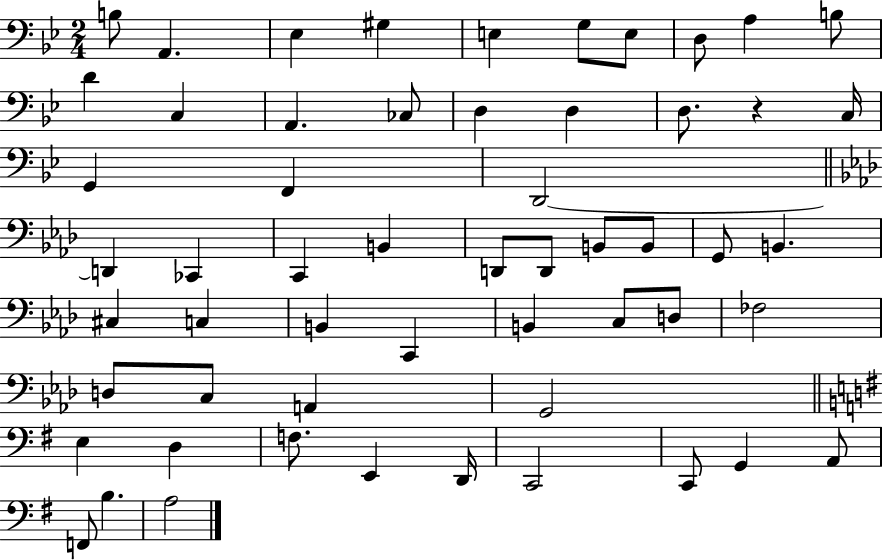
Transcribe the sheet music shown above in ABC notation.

X:1
T:
M:2/4
L:1/8
K:Bb clef=bass
=B, A,,3 | E,2 ^G,2 | =E,2 G, =E, | D, A,2 =B, |
D2 C,2 | A,,3 _C, | D,2 D,2 | D,3/2 z2 C,/2 |
G,,2 F,,2 | D,,4- ||
K:Fm clef=bass
=D,,2 _C,,2 | C,,2 =B,,2 | =D,, =D,, =B,, =B,, | G,, =B,,3 |
^C,2 =C,2 | =B,,2 C,,2 | =B,,2 C, =D, | _F,4 |
=D, C, =A,,2 | G,,4 ||
K:Em clef=bass
E,2 D,2 | =F,3/2 E,,2 D,,/2 | C,,4 | C,, G,,2 A,, |
=F,, B,3 | A,4 |]